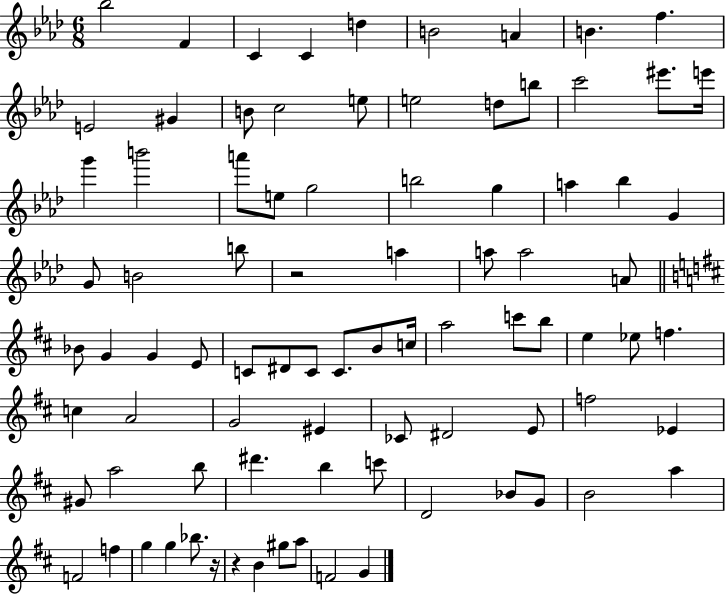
X:1
T:
M:6/8
L:1/8
K:Ab
b4 F2 | C2 C2 =d2 | =B4 =A2 | =B3 f3 |
=E4 ^G2 | =B c4 =e | =e4 =d =b | c'4 ^e'3/2 =e'/2 |
g'2 =b'4 | =a' =e g4 | =b4 g2 | =a2 b2 G2 |
G =B4 =b | z4 =a2 | =a =a4 =A ||
K:D
_B G2 G2 E | =C ^D =C =C3/2 B =c/2 | a4 =c' b | e2 _e =f3 |
=c2 A4 | G4 ^E2 | _C ^D4 E | =f4 _E2 |
^G a4 b | ^d'3 b2 =c' | D4 _B G | B4 a2 |
=F4 =f2 | g2 g2 _b3/2 z/2 | z2 B2 ^g a | =F4 G2 |]